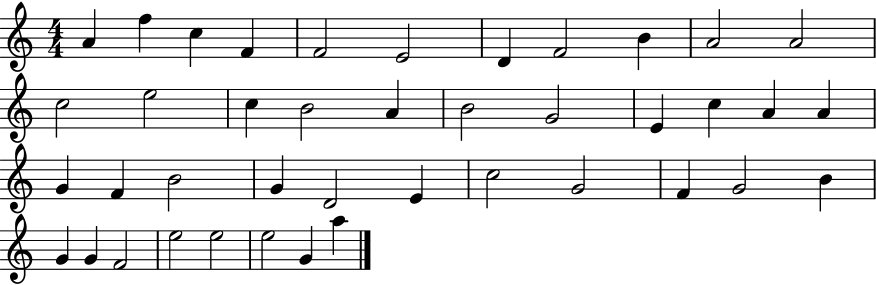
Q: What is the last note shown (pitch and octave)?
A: A5